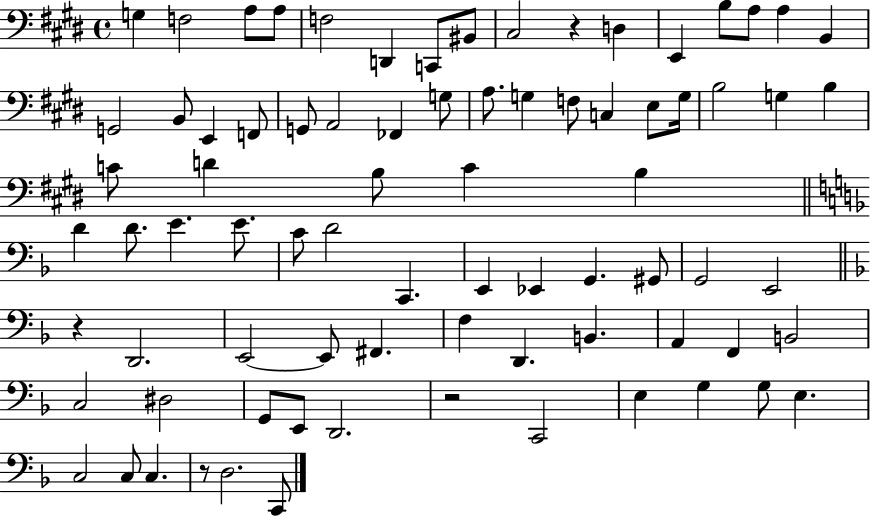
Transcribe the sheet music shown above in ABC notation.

X:1
T:
M:C
L:1/8
K:E clef=bass
=G,2 =F,4 A, A, | =F,4 =D,,2 =C,, ^B,, | C,4 z2 =D,2 | E,,2 B, A, A,2 B,,2 |
=G,,4 B,, E,,2 =F,, | =G,, A,,4 _F,,2 =G, | A,3/2 =G,2 =F, =C,2 E, =G,/2 | B,4 =G,2 B,2 |
=C =D2 B, =C2 B,2 ||
K:F clef=bass
D2 D3/2 E3 E3/2 | C D4 C,,3 | E,,2 _E,,2 G,,3 ^G,, | G,,4 E,,4 ||
K:F clef=bass
z2 D,,6 | E,,4- E,, ^F,,3 | F,2 D,,3 =B,,3 | A,,2 F,,2 =B,,4 |
C,4 ^D,4 | G,, E,, D,,6 | z4 C,,4 | E,2 G,2 G, E,3 |
C,4 C, C,3 | z D,6 C,, |]